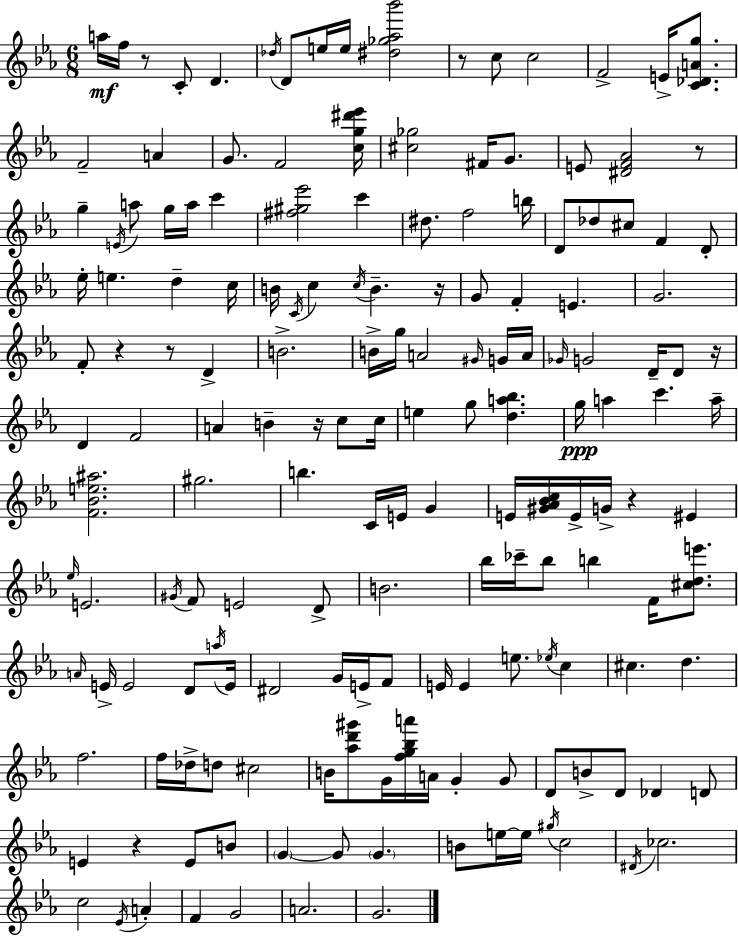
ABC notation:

X:1
T:
M:6/8
L:1/8
K:Eb
!mf!=a/2 f/2 z .C D3 | {/_d/2} =D =e/2 =e/2 [^d_gab']4 | z c c4 | !accent!F4 !accent!=E/2 [C_D=Ag]3/2 |
!tenuto!F4 =A2 | G3/2 F4 [cg^d'e']/2 | [^c_g]4 ^F/2 =G3/2 | =E [^DFA]4 z |
!tenuto!g2 {/=E/2} =a g/2 =a/2 c'2 | [^f^ge']4 c'2 | ^d3/2 f4 =b/2 | D _d ^c F2 .=D |
.e/2 =e3 !tenuto!d2 c/2 | =B/2 {/C/2} c2 {/c/2} !tenuto!=B3 z/2 | G .F2 =E3 | G6 |
.F z2 z !accent!D2 | !accent!=B6 | !accent!=B/2 g/2 =A4 {^G/2} =G/2 =A/2 | {_G/2} =G4 !tenuto!D/2 D z/2 |
D2 F4 | =A2 !tenuto!=B2 z/2 c c/2 | =e2 g [d=ab]3 | !ppp!g/2 =a2 c'3 !tenuto!=a/2 |
[FB=e^a]6 | ^g6 | =b3 C/2 =E/2 G2 | =E/2 [^GABc]/2 !accent!=E/2 !accent!=G/2 z2 ^E2 |
{e/2} =E6 | {/^G/2} F =E4 !accent!D | =B6 | b/2 !tenuto!_c'/2 b =b2 F/2 [^cd=e']3/2 |
{=A/2} !accent!=E/2 =E4 D {/=a/2} =E/2 | ^D4 G/2 !accent!=E/2 F | =E/2 =E2 =e3/2 {/_e/2} c2 | ^c3 d3 |
f6 | f/2 !accent!_d/2 =d ^c4 | =B/2 [ad'^g'] =G/2 [f=g_b=a']/2 =A/2 .=G2 =G | D !accent!=B D _D2 =D |
=E2 z2 =E =B | G2- G G3 | =B =e/2- =e/2 {/^g/2} c4 | {/^D/2} _c6 |
c4 {/E/2} .=A2 | F2 G4 | =A6 | G6 |]